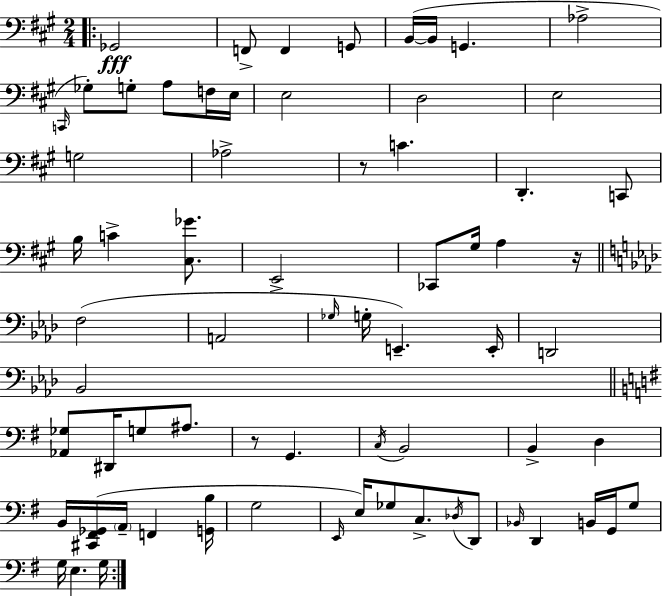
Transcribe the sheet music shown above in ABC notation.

X:1
T:
M:2/4
L:1/8
K:A clef=bass
|: !fff!_G,,4 | !accent!=F,, =F,,2 =G,, | (B,,/2- B,,/2 =G,,3 | !accent!_A,4 |
{=C,,/2} ._G,) .=G, A, =F,/2 E,/2 | E,4 | D,4 | E,4 |
=G,4 | !accent!_A,4 | z =C3 | .D,,3 =C,, |
B,/2 !accent!=C2 [^C,_G]3/2 | !accent!E,,4 | _C,, G,/2 A,2 z/2 ||
K:Fm clef=bass
(F,4 | =A,,4 | {_G,/2} .=G,/2 !tenuto!=E,,3) .=E,,/2 | =D,,4 |
B,,4 ||
K:Em clef=bass
[_A,,_G,] ^D,,/2 =G, ^A,3/2 | z G,,3 | {/C,/2} B,,4 | !accent!B,,2 D,2 |
B,,/2 ([^C,,F,,_G,,]/2 !tenuto!A,,/2 =F,,2 [=G,,B,]/2 | G,4 | {E,,/2} E,/2) _G, !accent!C,3/2 {/_D,/2} =D,, | {_B,,/2} D,,2 =B,,/2 G,,/2 G, |
G,/2 E,3 G,/2 :|